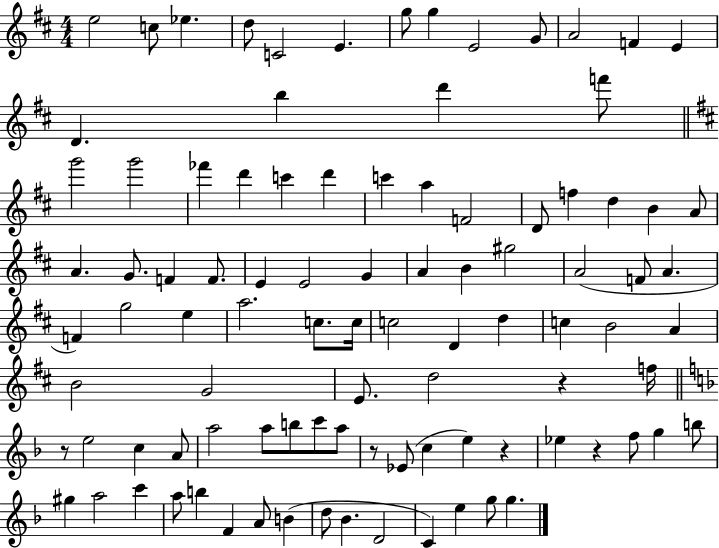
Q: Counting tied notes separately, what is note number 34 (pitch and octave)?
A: F4